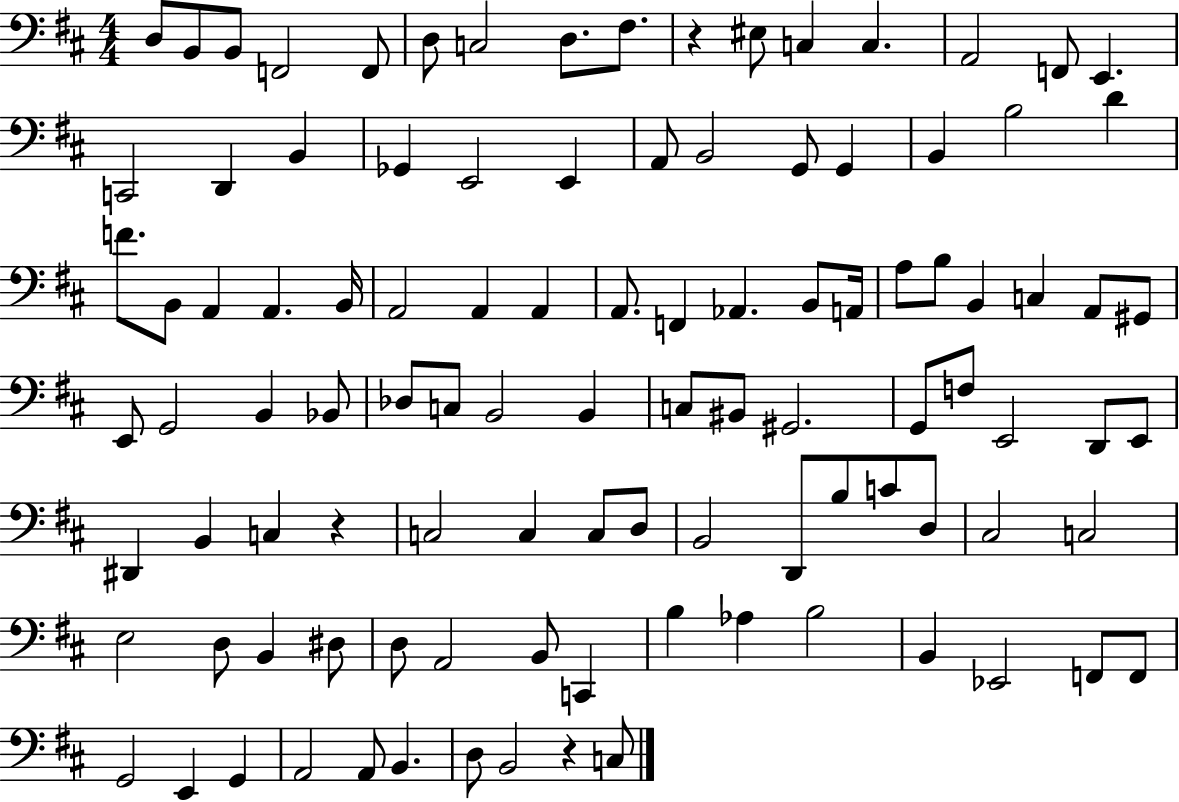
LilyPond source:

{
  \clef bass
  \numericTimeSignature
  \time 4/4
  \key d \major
  d8 b,8 b,8 f,2 f,8 | d8 c2 d8. fis8. | r4 eis8 c4 c4. | a,2 f,8 e,4. | \break c,2 d,4 b,4 | ges,4 e,2 e,4 | a,8 b,2 g,8 g,4 | b,4 b2 d'4 | \break f'8. b,8 a,4 a,4. b,16 | a,2 a,4 a,4 | a,8. f,4 aes,4. b,8 a,16 | a8 b8 b,4 c4 a,8 gis,8 | \break e,8 g,2 b,4 bes,8 | des8 c8 b,2 b,4 | c8 bis,8 gis,2. | g,8 f8 e,2 d,8 e,8 | \break dis,4 b,4 c4 r4 | c2 c4 c8 d8 | b,2 d,8 b8 c'8 d8 | cis2 c2 | \break e2 d8 b,4 dis8 | d8 a,2 b,8 c,4 | b4 aes4 b2 | b,4 ees,2 f,8 f,8 | \break g,2 e,4 g,4 | a,2 a,8 b,4. | d8 b,2 r4 c8 | \bar "|."
}